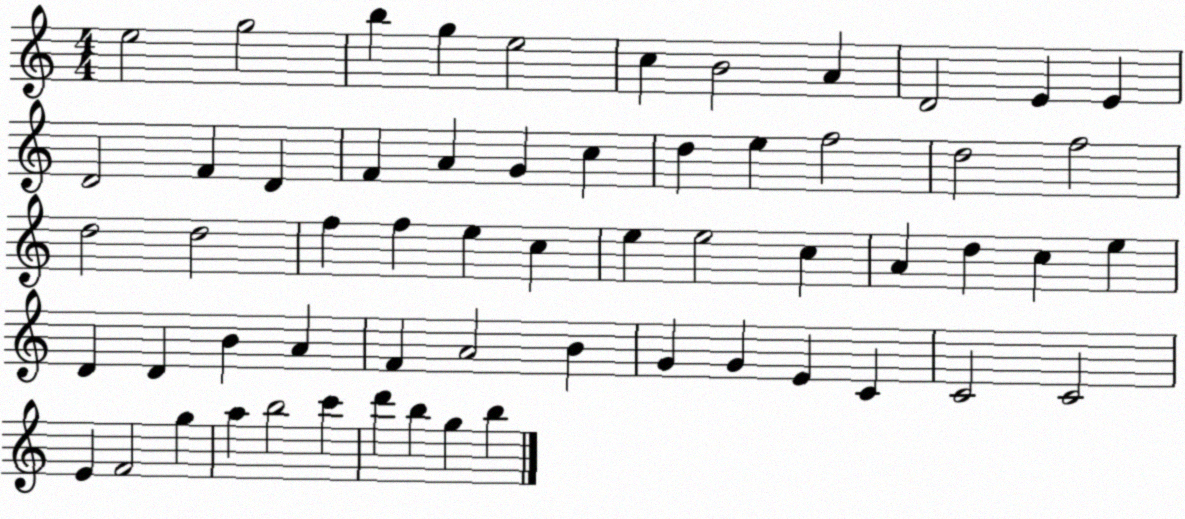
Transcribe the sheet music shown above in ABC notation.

X:1
T:
M:4/4
L:1/8
K:C
e4 g4 | b2 g2 e4 | c2 B4 A2 | D4 E2 E2 |
D4 F2 D2 | F2 A2 G2 c2 | d2 e2 f4 | d4 f4 |
d4 d4 | f2 f2 e2 c2 | e2 e4 c2 | A2 d2 c2 e2 |
D2 D2 B2 A2 | F2 A4 B2 | G2 G2 E2 C2 | C4 C4 |
E2 F4 g2 | a2 b4 c'2 | d'2 b2 g2 b2 |]